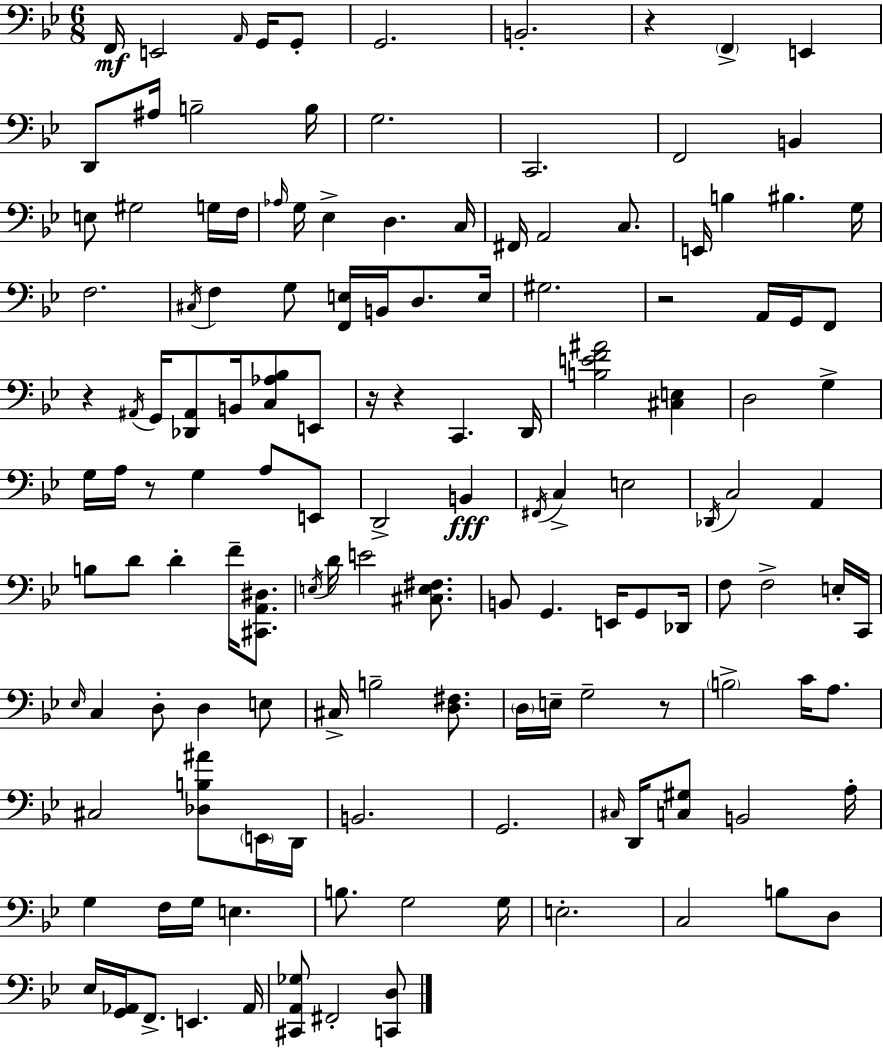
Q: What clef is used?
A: bass